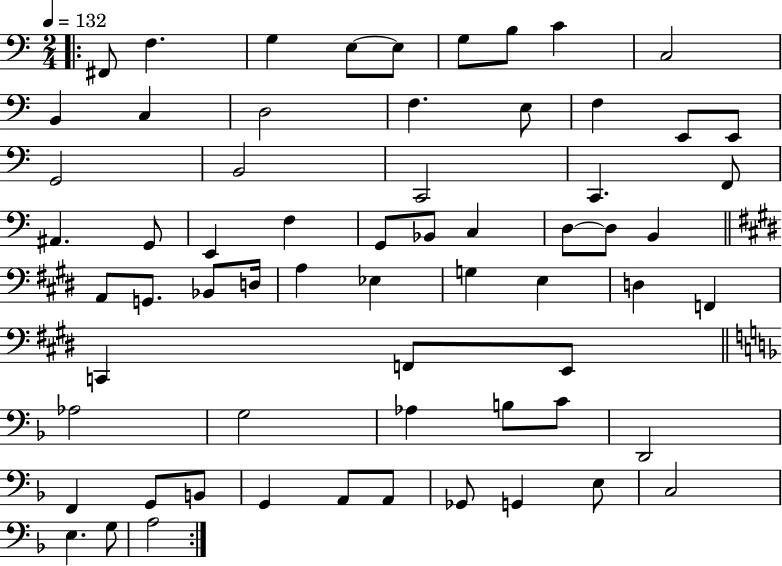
{
  \clef bass
  \numericTimeSignature
  \time 2/4
  \key c \major
  \tempo 4 = 132
  \repeat volta 2 { \bar ".|:" fis,8 f4. | g4 e8~ e8 | g8 b8 c'4 | c2 | \break b,4 c4 | d2 | f4. e8 | f4 e,8 e,8 | \break g,2 | b,2 | c,2 | c,4. f,8 | \break ais,4. g,8 | e,4 f4 | g,8 bes,8 c4 | d8~ d8 b,4 | \break \bar "||" \break \key e \major a,8 g,8. bes,8 d16 | a4 ees4 | g4 e4 | d4 f,4 | \break c,4 f,8 e,8 | \bar "||" \break \key d \minor aes2 | g2 | aes4 b8 c'8 | d,2 | \break f,4 g,8 b,8 | g,4 a,8 a,8 | ges,8 g,4 e8 | c2 | \break e4. g8 | a2 | }
}